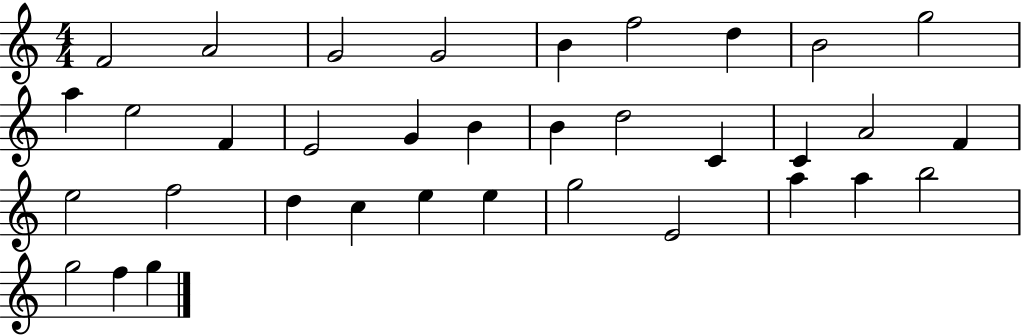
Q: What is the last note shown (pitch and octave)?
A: G5